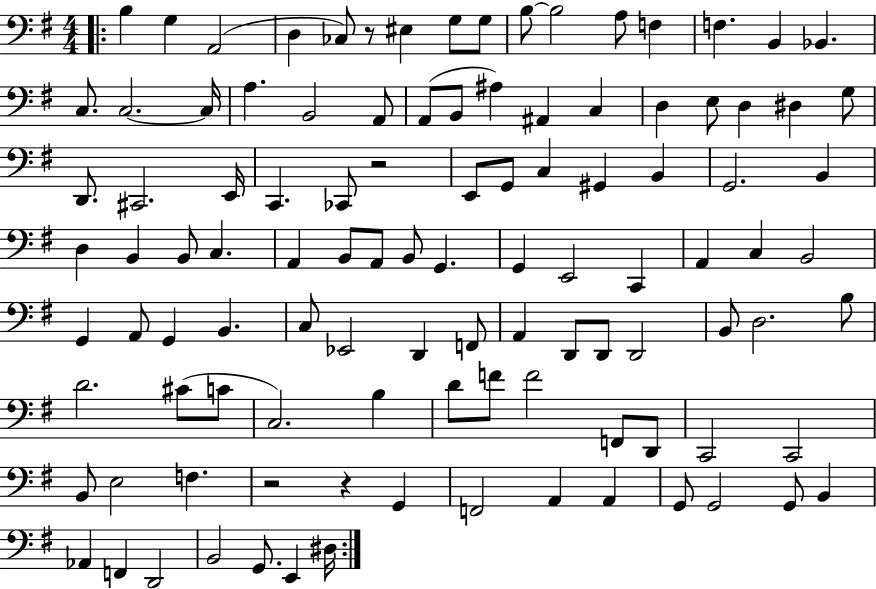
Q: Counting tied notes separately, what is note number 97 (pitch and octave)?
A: Ab2